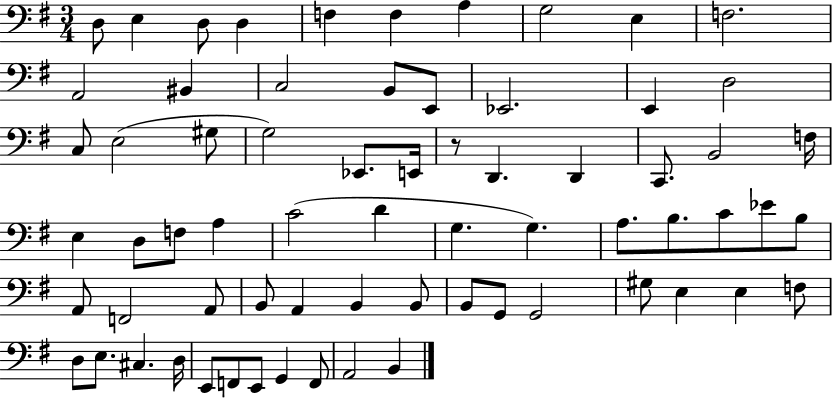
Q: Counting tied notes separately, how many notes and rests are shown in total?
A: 68